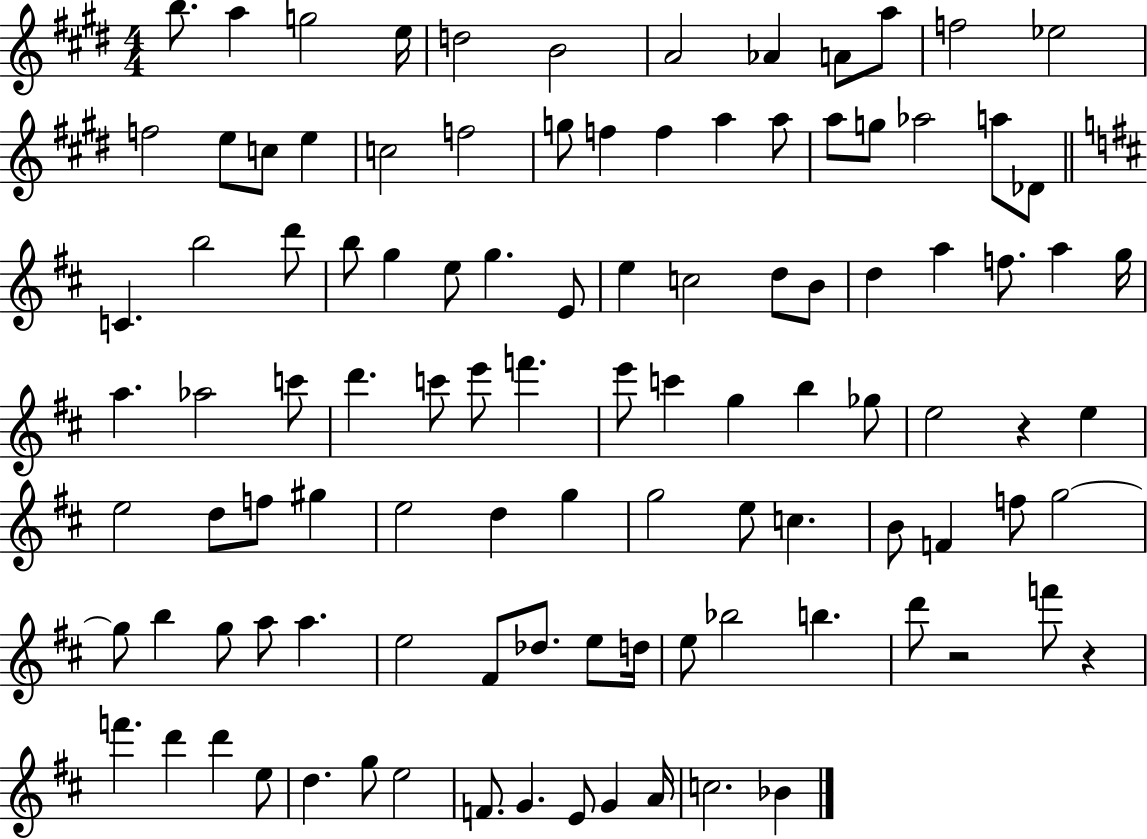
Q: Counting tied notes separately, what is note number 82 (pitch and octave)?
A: E5